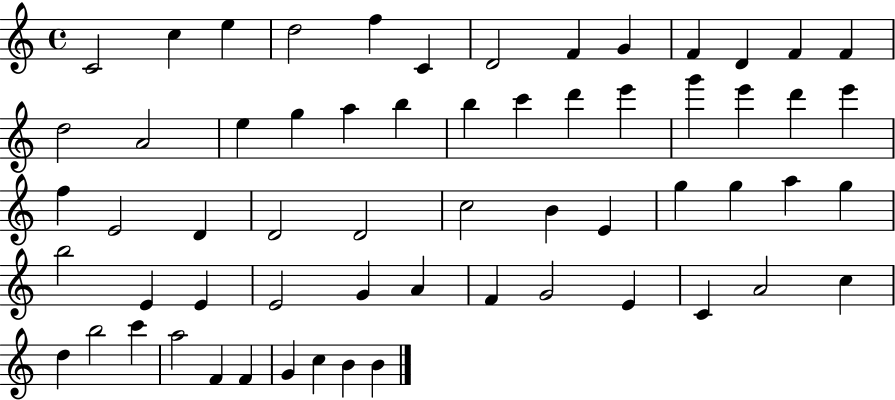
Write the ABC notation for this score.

X:1
T:
M:C
L:1/8
K:C
C4 c2 e2 | d4 f2 C2 | D4 F2 G2 | F2 D2 F2 F2 |
d4 A4 | e2 g2 a2 b2 | b2 c'2 d'2 e'2 | g'2 e'2 d'2 e'2 |
f2 E4 D2 | D4 D4 | c4 B2 E2 | g2 g2 a2 g2 |
b4 E2 E2 | E4 G2 A2 | F2 G4 E2 | C2 A4 c2 |
d2 b4 c'2 | a4 F2 F2 | G2 c2 B2 B2 |]